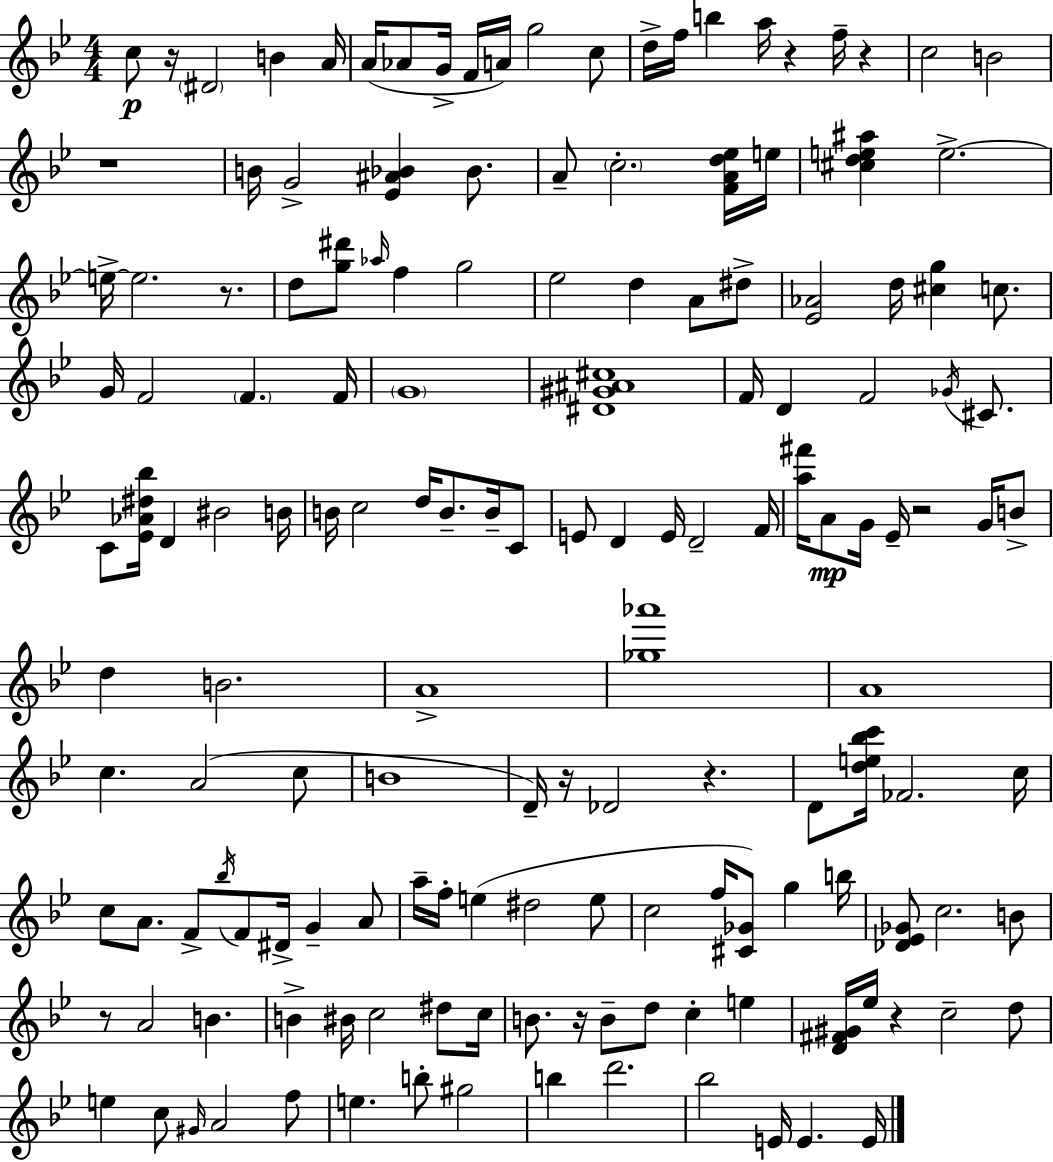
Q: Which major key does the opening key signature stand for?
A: Bb major